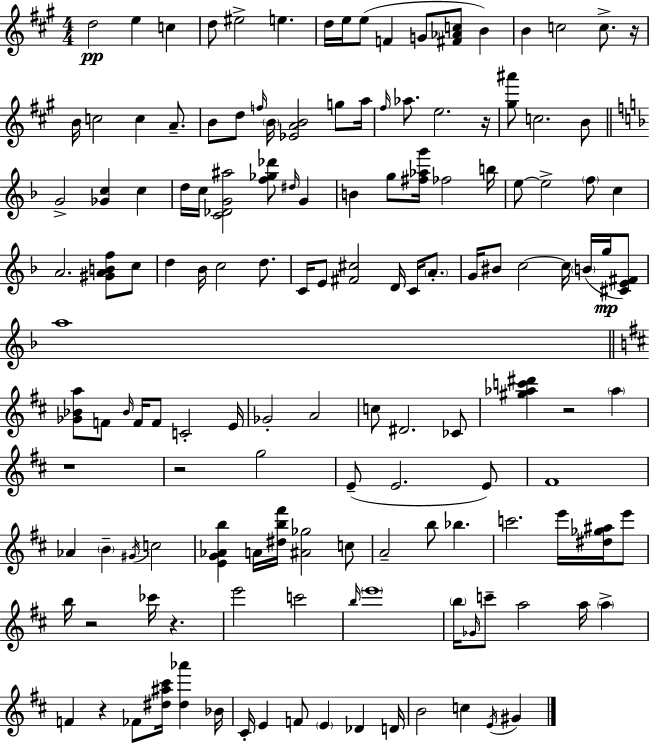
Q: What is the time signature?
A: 4/4